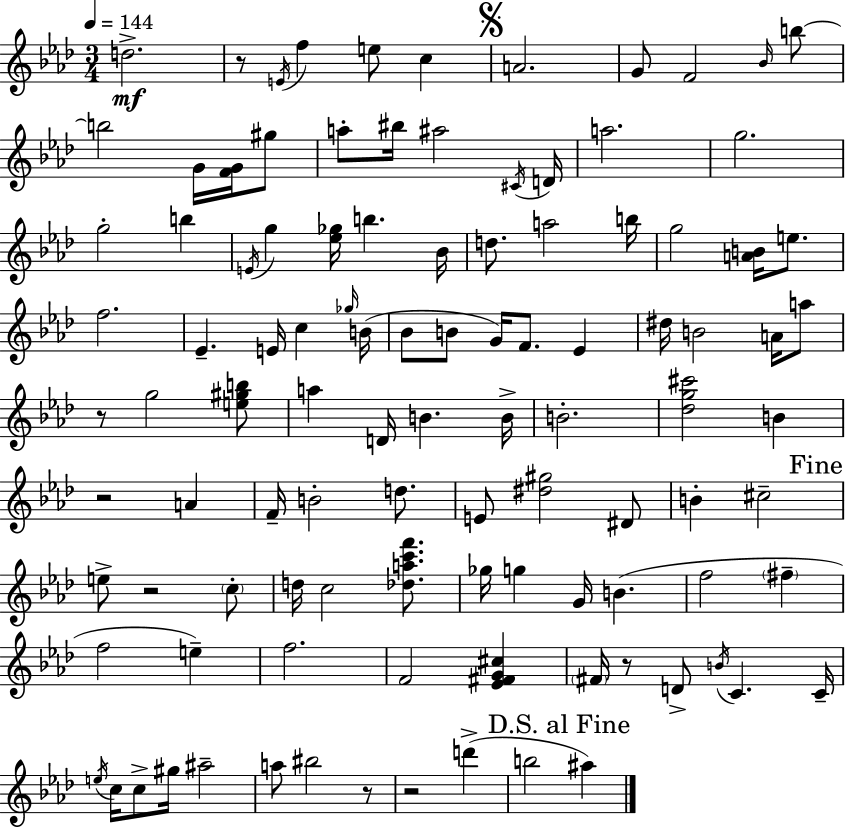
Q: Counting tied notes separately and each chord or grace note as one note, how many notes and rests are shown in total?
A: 105